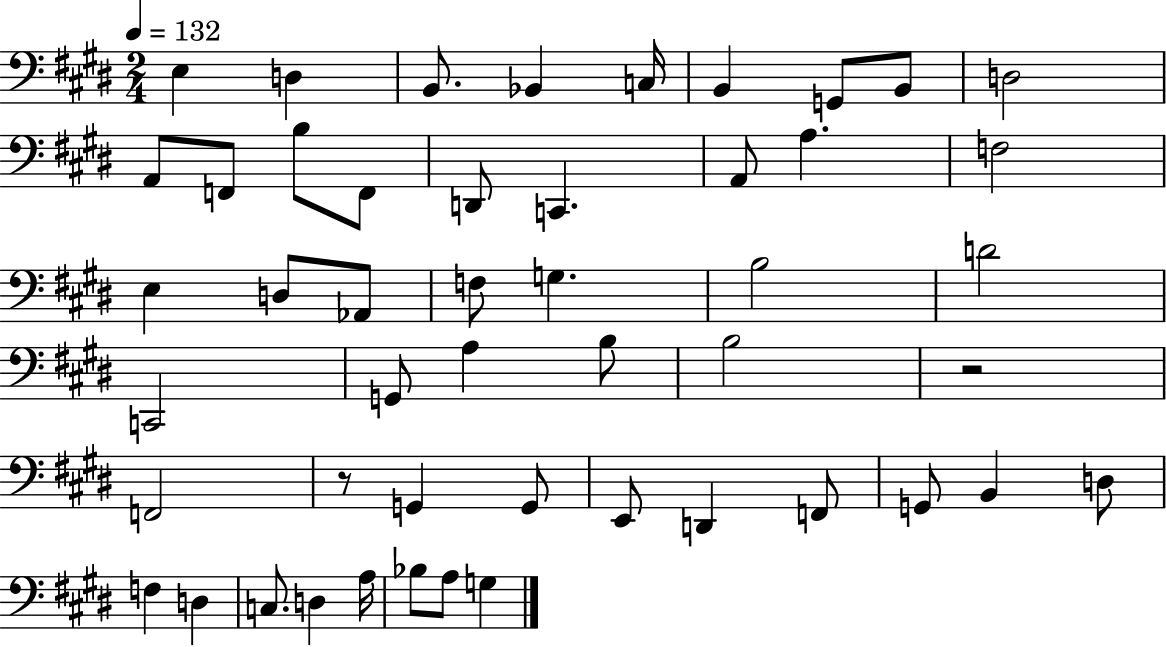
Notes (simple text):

E3/q D3/q B2/e. Bb2/q C3/s B2/q G2/e B2/e D3/h A2/e F2/e B3/e F2/e D2/e C2/q. A2/e A3/q. F3/h E3/q D3/e Ab2/e F3/e G3/q. B3/h D4/h C2/h G2/e A3/q B3/e B3/h R/h F2/h R/e G2/q G2/e E2/e D2/q F2/e G2/e B2/q D3/e F3/q D3/q C3/e. D3/q A3/s Bb3/e A3/e G3/q